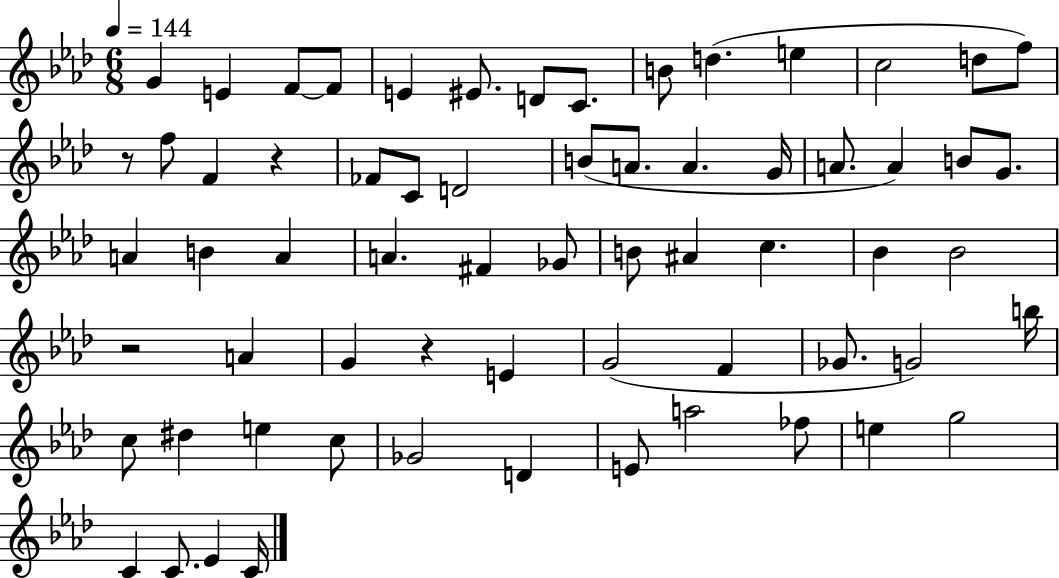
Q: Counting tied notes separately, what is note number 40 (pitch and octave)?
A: G4